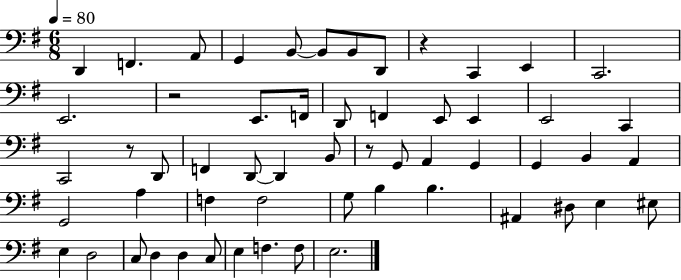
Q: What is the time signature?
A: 6/8